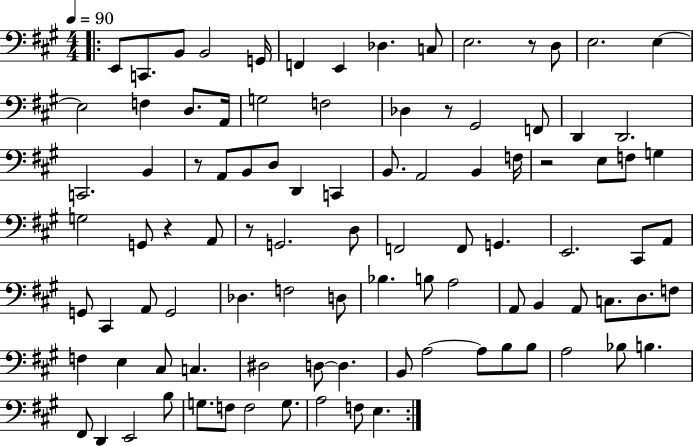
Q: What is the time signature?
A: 4/4